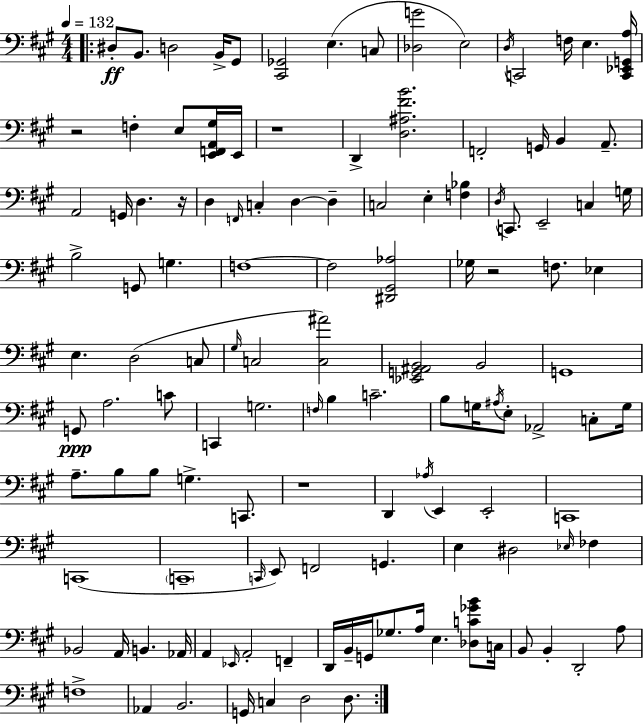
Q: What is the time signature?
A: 4/4